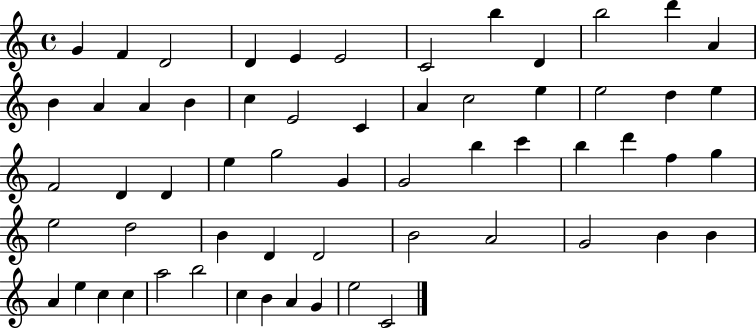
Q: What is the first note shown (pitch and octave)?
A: G4